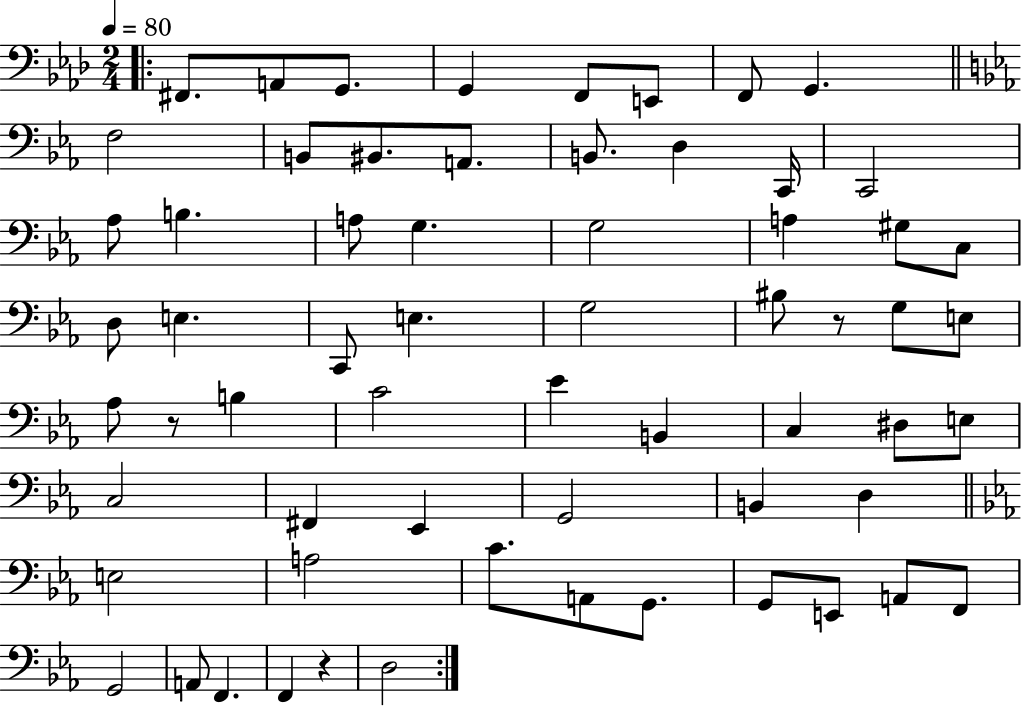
X:1
T:
M:2/4
L:1/8
Q:1/4=80
K:Ab clef=bass
|: ^F,,3/2 =A,, G,,3/2 | G,,2 F,, =E,, | F,, G,,3 ||
K:Eb clef=bass
F,4 | =B,, ^B,,3/2 =A,,3/2 | =B,,3/2 D,2 C,,/2 | C,,4 |
A, =B,3 | =A, G,3 | G,4 | =A,2 ^G, C, |
D, =E,3 | C,, =E,3 | G,4 | ^B, z G, =E, |
A, z =B,2 | C4 | E2 =B,,2 | C,2 ^D, =E, |
C,4 | ^F,,2 E,,2 | G,,4 | =B,,2 D,2 ||
K:Cm clef=bass
=E,4 | =A,4 | C3/2 =A,, G,,3/2 | G,, =E,, =A,, F,, |
G,,4 | =A,, F,,3 | F,,2 z2 | D,4 :|